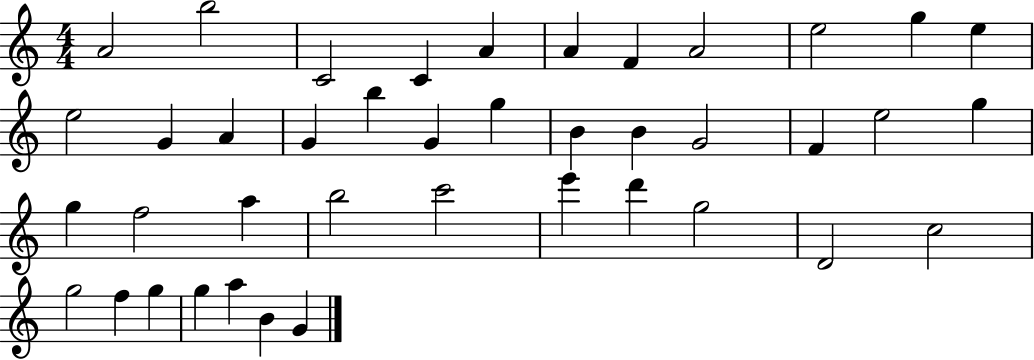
{
  \clef treble
  \numericTimeSignature
  \time 4/4
  \key c \major
  a'2 b''2 | c'2 c'4 a'4 | a'4 f'4 a'2 | e''2 g''4 e''4 | \break e''2 g'4 a'4 | g'4 b''4 g'4 g''4 | b'4 b'4 g'2 | f'4 e''2 g''4 | \break g''4 f''2 a''4 | b''2 c'''2 | e'''4 d'''4 g''2 | d'2 c''2 | \break g''2 f''4 g''4 | g''4 a''4 b'4 g'4 | \bar "|."
}